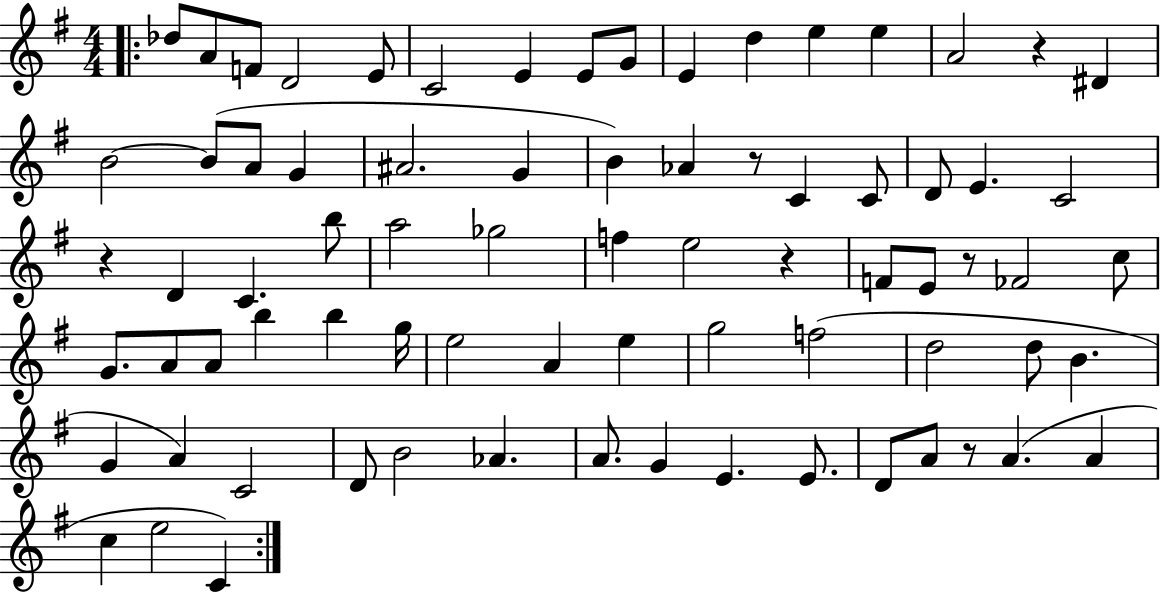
{
  \clef treble
  \numericTimeSignature
  \time 4/4
  \key g \major
  \repeat volta 2 { \bar ".|:" des''8 a'8 f'8 d'2 e'8 | c'2 e'4 e'8 g'8 | e'4 d''4 e''4 e''4 | a'2 r4 dis'4 | \break b'2~ b'8( a'8 g'4 | ais'2. g'4 | b'4) aes'4 r8 c'4 c'8 | d'8 e'4. c'2 | \break r4 d'4 c'4. b''8 | a''2 ges''2 | f''4 e''2 r4 | f'8 e'8 r8 fes'2 c''8 | \break g'8. a'8 a'8 b''4 b''4 g''16 | e''2 a'4 e''4 | g''2 f''2( | d''2 d''8 b'4. | \break g'4 a'4) c'2 | d'8 b'2 aes'4. | a'8. g'4 e'4. e'8. | d'8 a'8 r8 a'4.( a'4 | \break c''4 e''2 c'4) | }
}